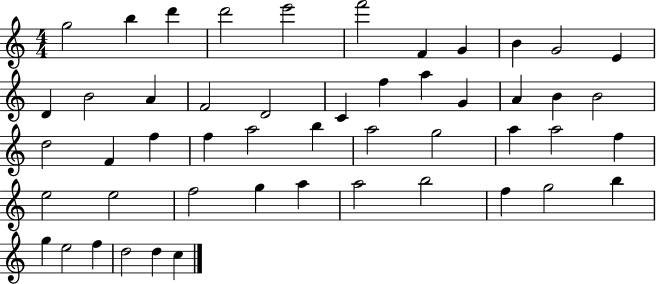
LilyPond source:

{
  \clef treble
  \numericTimeSignature
  \time 4/4
  \key c \major
  g''2 b''4 d'''4 | d'''2 e'''2 | f'''2 f'4 g'4 | b'4 g'2 e'4 | \break d'4 b'2 a'4 | f'2 d'2 | c'4 f''4 a''4 g'4 | a'4 b'4 b'2 | \break d''2 f'4 f''4 | f''4 a''2 b''4 | a''2 g''2 | a''4 a''2 f''4 | \break e''2 e''2 | f''2 g''4 a''4 | a''2 b''2 | f''4 g''2 b''4 | \break g''4 e''2 f''4 | d''2 d''4 c''4 | \bar "|."
}